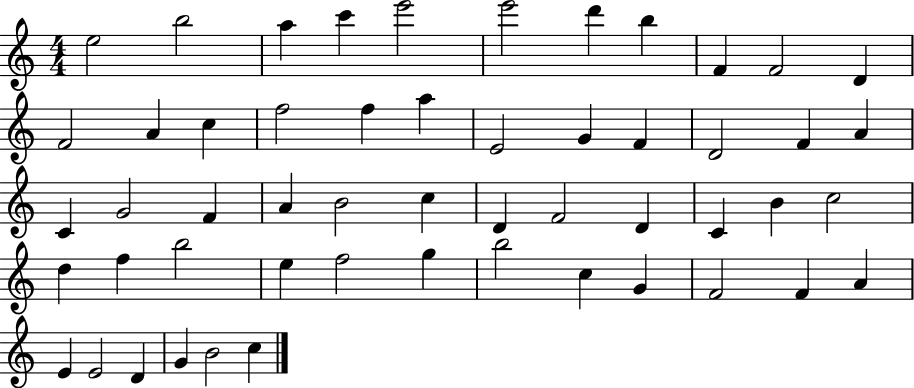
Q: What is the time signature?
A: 4/4